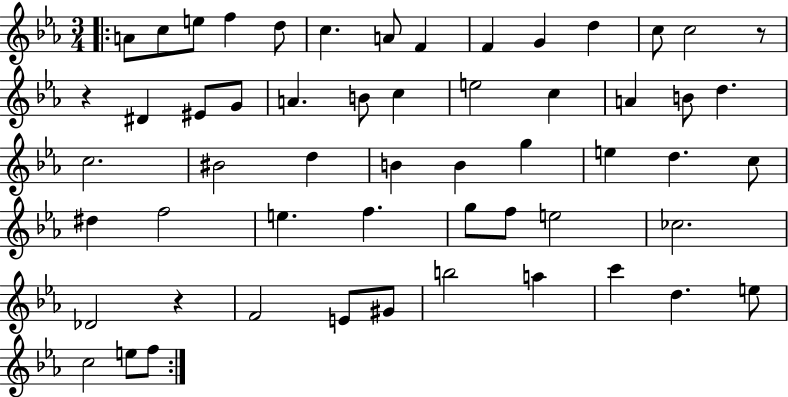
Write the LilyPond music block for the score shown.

{
  \clef treble
  \numericTimeSignature
  \time 3/4
  \key ees \major
  \repeat volta 2 { \bar ".|:" a'8 c''8 e''8 f''4 d''8 | c''4. a'8 f'4 | f'4 g'4 d''4 | c''8 c''2 r8 | \break r4 dis'4 eis'8 g'8 | a'4. b'8 c''4 | e''2 c''4 | a'4 b'8 d''4. | \break c''2. | bis'2 d''4 | b'4 b'4 g''4 | e''4 d''4. c''8 | \break dis''4 f''2 | e''4. f''4. | g''8 f''8 e''2 | ces''2. | \break des'2 r4 | f'2 e'8 gis'8 | b''2 a''4 | c'''4 d''4. e''8 | \break c''2 e''8 f''8 | }
}